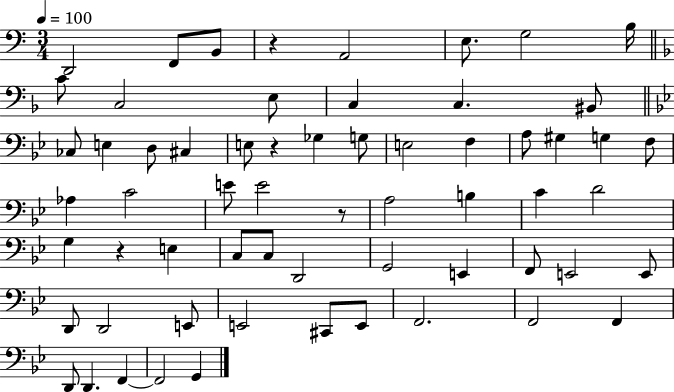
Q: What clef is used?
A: bass